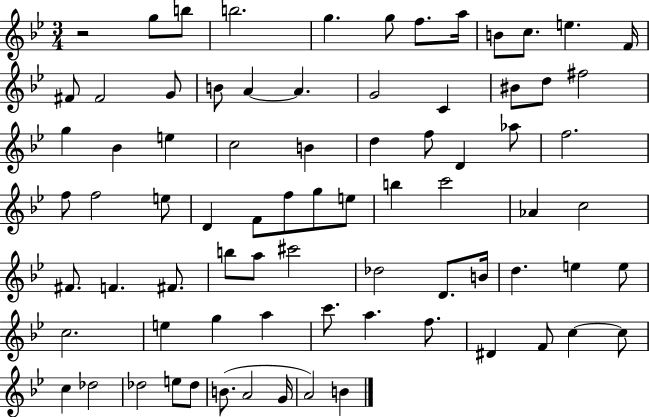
R/h G5/e B5/e B5/h. G5/q. G5/e F5/e. A5/s B4/e C5/e. E5/q. F4/s F#4/e F#4/h G4/e B4/e A4/q A4/q. G4/h C4/q B#4/e D5/e F#5/h G5/q Bb4/q E5/q C5/h B4/q D5/q F5/e D4/q Ab5/e F5/h. F5/e F5/h E5/e D4/q F4/e F5/e G5/e E5/e B5/q C6/h Ab4/q C5/h F#4/e. F4/q. F#4/e. B5/e A5/e C#6/h Db5/h D4/e. B4/s D5/q. E5/q E5/e C5/h. E5/q G5/q A5/q C6/e. A5/q. F5/e. D#4/q F4/e C5/q C5/e C5/q Db5/h Db5/h E5/e Db5/e B4/e. A4/h G4/s A4/h B4/q